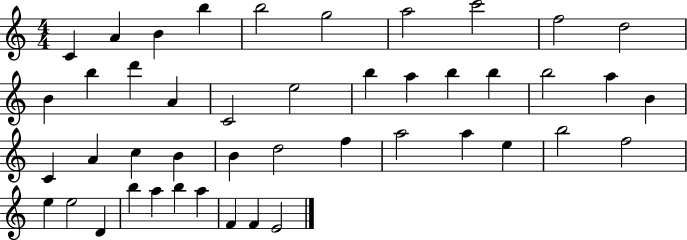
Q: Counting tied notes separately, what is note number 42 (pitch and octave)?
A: A5